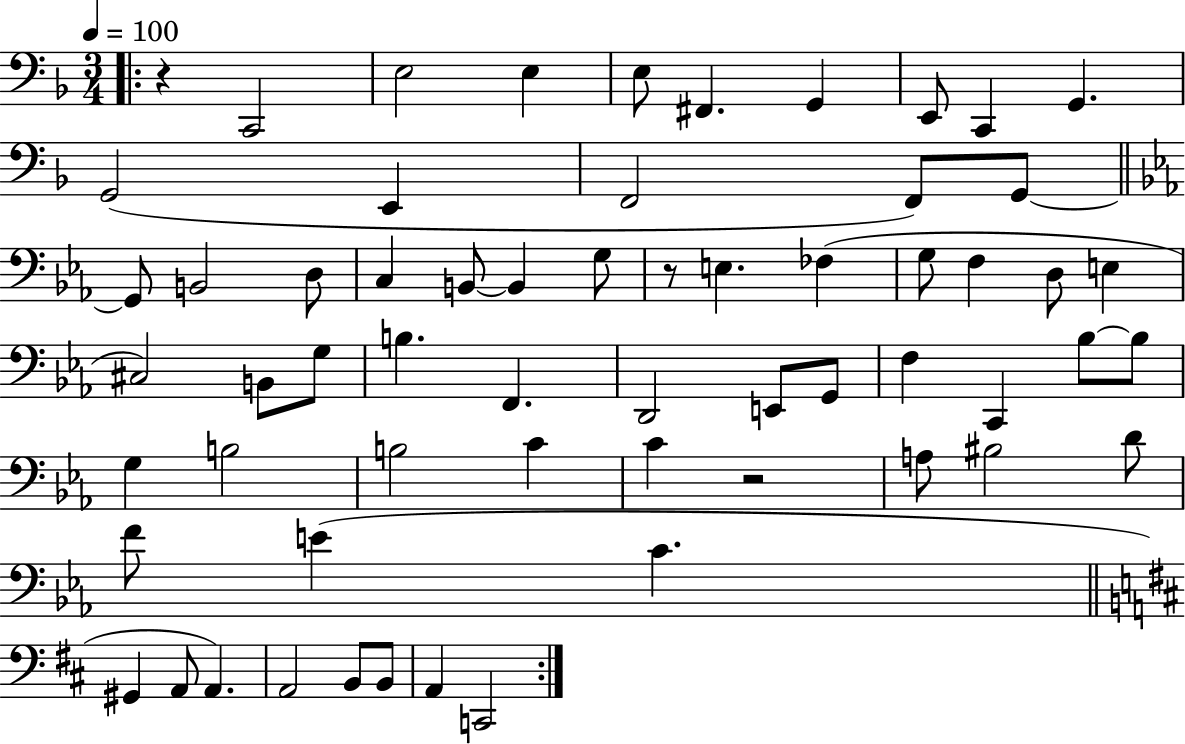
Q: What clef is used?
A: bass